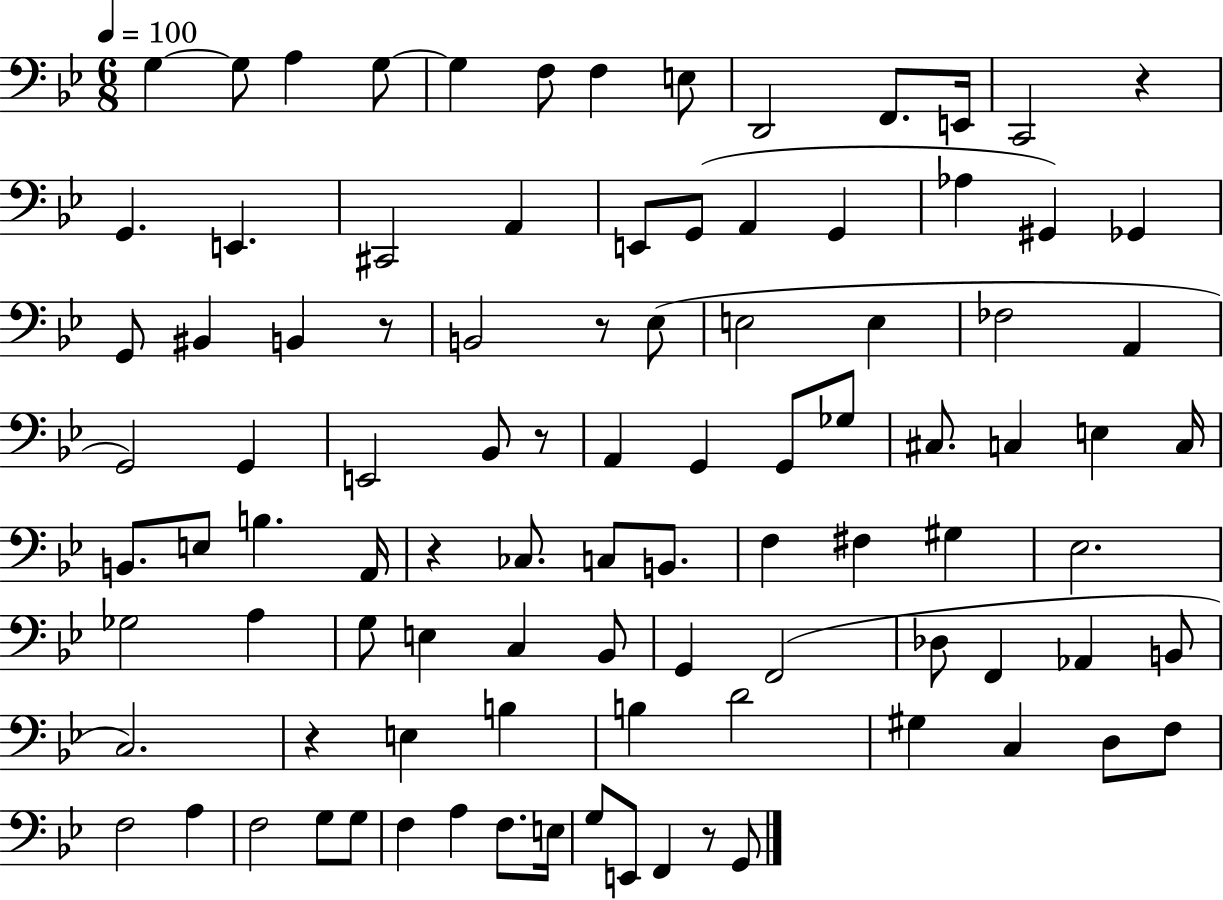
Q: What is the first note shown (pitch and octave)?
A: G3